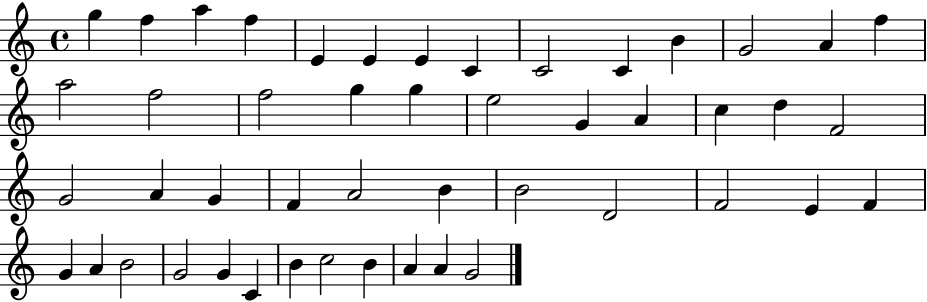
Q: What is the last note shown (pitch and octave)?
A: G4